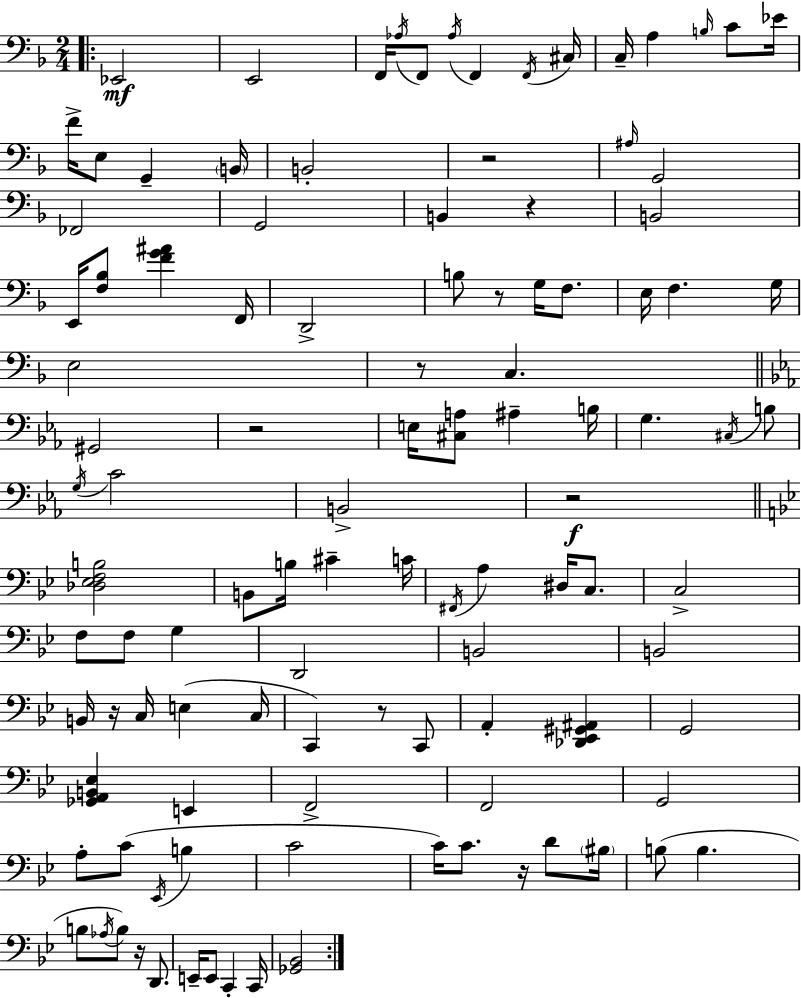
Eb2/h E2/h F2/s {Ab3/s} F2/e {Ab3/s} F2/q {F2/s} C#3/s C3/s A3/q {B3/s} C4/e Eb4/s F4/s E3/e G2/q B2/s B2/h R/h {A#3/s} G2/h Fb2/h G2/h B2/q R/q B2/h E2/s [F3,Bb3]/e [F4,G4,A#4]/q F2/s D2/h B3/e R/e G3/s F3/e. E3/s F3/q. G3/s E3/h R/e C3/q. G#2/h R/h E3/s [C#3,A3]/e A#3/q B3/s G3/q. {C#3/s} B3/e {G3/s} C4/h B2/h R/h [Db3,Eb3,F3,B3]/h B2/e B3/s C#4/q C4/s {F#2/s} A3/q D#3/s C3/e. C3/h F3/e F3/e G3/q D2/h B2/h B2/h B2/s R/s C3/s E3/q C3/s C2/q R/e C2/e A2/q [Db2,Eb2,G#2,A#2]/q G2/h [Gb2,A2,B2,Eb3]/q E2/q F2/h F2/h G2/h A3/e C4/e {Eb2/s} B3/q C4/h C4/s C4/e. R/s D4/e B#3/s B3/e B3/q. B3/e {Ab3/s} B3/e R/s D2/e. E2/s E2/e C2/q C2/s [Gb2,Bb2]/h